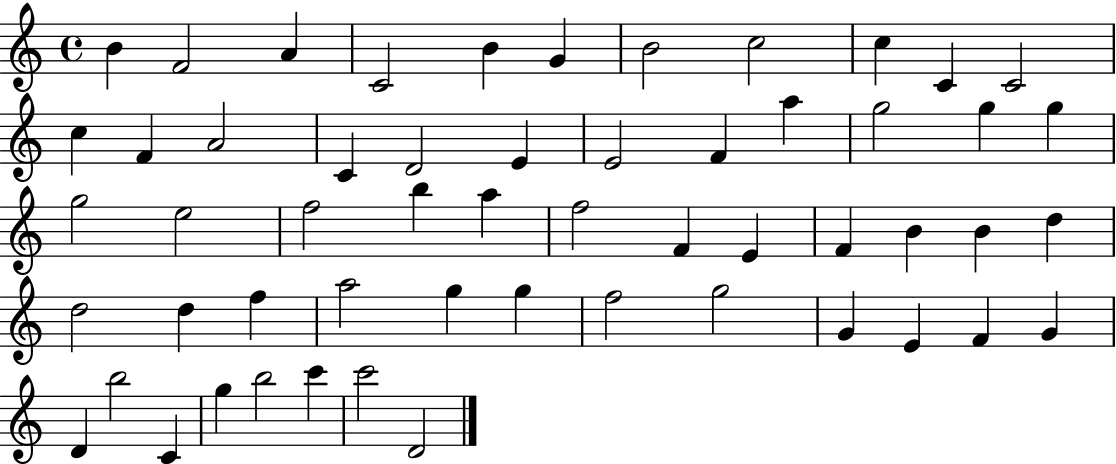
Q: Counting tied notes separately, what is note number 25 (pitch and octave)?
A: E5